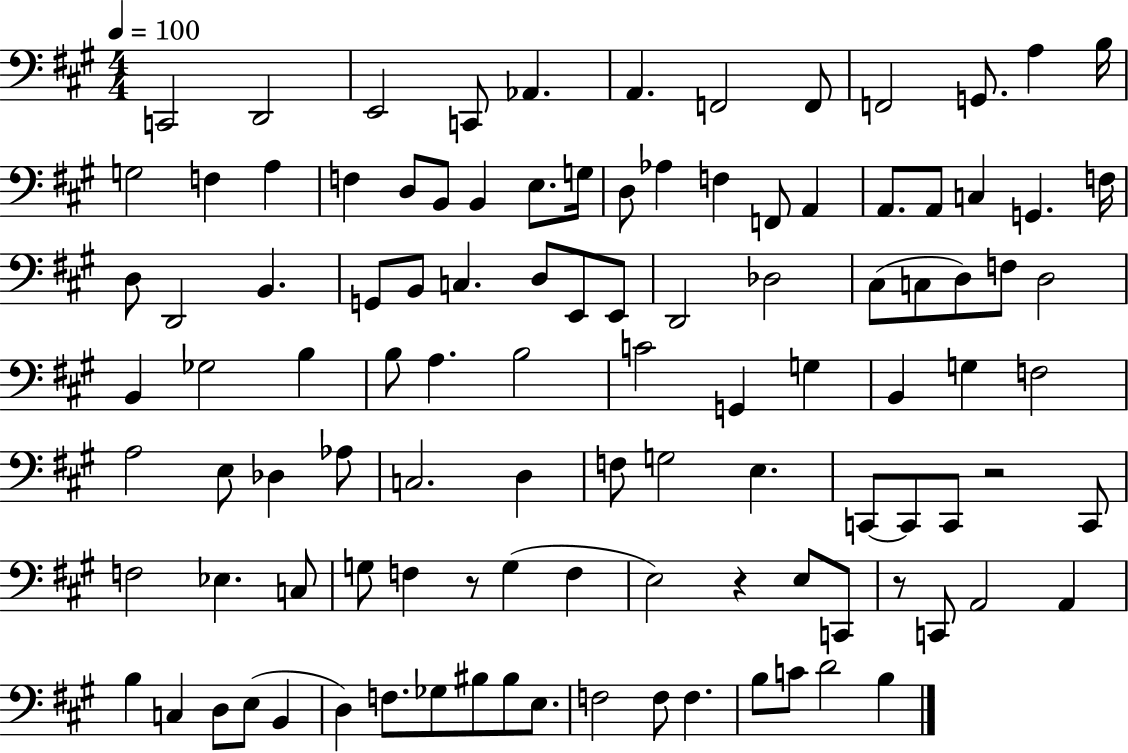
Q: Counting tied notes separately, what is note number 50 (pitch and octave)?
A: B3